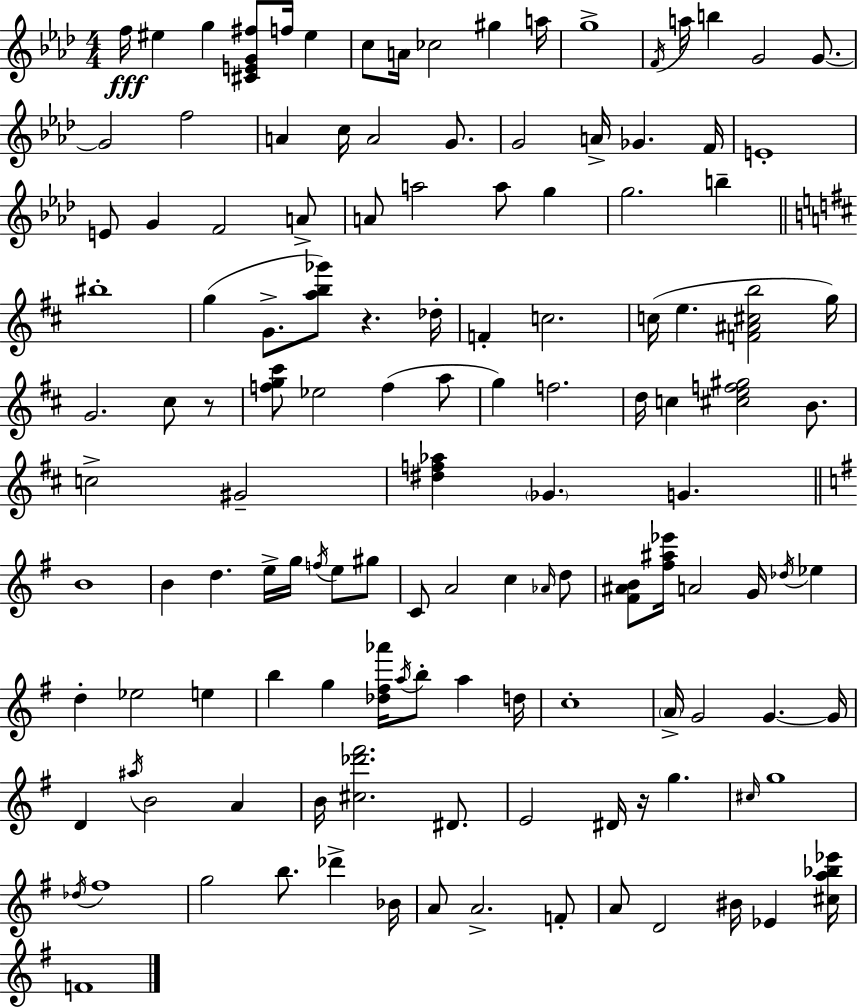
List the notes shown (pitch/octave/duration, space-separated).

F5/s E#5/q G5/q [C#4,E4,G4,F#5]/e F5/s E#5/q C5/e A4/s Cb5/h G#5/q A5/s G5/w {F4/s} A5/s B5/q G4/h G4/e. G4/h F5/h A4/q C5/s A4/h G4/e. G4/h A4/s Gb4/q. F4/s E4/w E4/e G4/q F4/h A4/e A4/e A5/h A5/e G5/q G5/h. B5/q B#5/w G5/q G4/e. [A5,B5,Gb6]/e R/q. Db5/s F4/q C5/h. C5/s E5/q. [F4,A#4,C#5,B5]/h G5/s G4/h. C#5/e R/e [F5,G5,C#6]/e Eb5/h F5/q A5/e G5/q F5/h. D5/s C5/q [C#5,E5,F5,G#5]/h B4/e. C5/h G#4/h [D#5,F5,Ab5]/q Gb4/q. G4/q. B4/w B4/q D5/q. E5/s G5/s {F5/s} E5/e G#5/e C4/e A4/h C5/q {Ab4/s} D5/e [F#4,A#4,B4]/e [F#5,A#5,Eb6]/s A4/h G4/s {Db5/s} Eb5/q D5/q Eb5/h E5/q B5/q G5/q [Db5,F#5,Ab6]/s {A5/s} B5/e A5/q D5/s C5/w A4/s G4/h G4/q. G4/s D4/q {A#5/s} B4/h A4/q B4/s [C#5,Db6,F#6]/h. D#4/e. E4/h D#4/s R/s G5/q. {C#5/s} G5/w {Db5/s} F#5/w G5/h B5/e. Db6/q Bb4/s A4/e A4/h. F4/e A4/e D4/h B#4/s Eb4/q [C#5,A5,Bb5,Eb6]/s F4/w